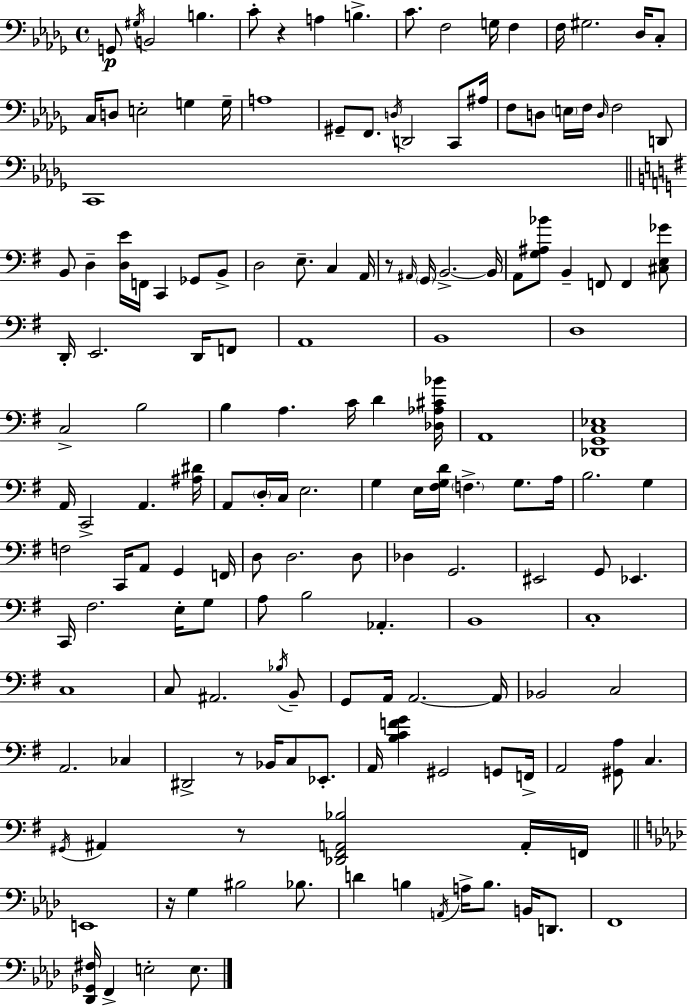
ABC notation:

X:1
T:
M:C
L:1/8
K:Bbm clef=bass
!p!=G,, {/^G,/2} =B,,4 =B,3 | .C z2 =A,2 !accent!=B,3 | C3/2 F,4 =G,/2 F,2 | F,/2 ^G,6 D,/2 .C, |
C,/2 =D, .=E,4 =G,2 !tenuto!=G,/2 | =A,8 | !tenuto!^G,, F,,3/2 {/=D,/2} =D,,4 C,, ^A,/2 | F, =D, =E,/2 F,/2 {=D,/2} F,4 =D,, |
C,,8 ||
K:G clef=bass
B,, !tenuto!D,2 [D,E]/2 =F,,/2 C,,2 _G,, !accent!B,, | D,4 !tenuto!E,3/2 C,2 A,,/2 | z {^A,,/2} G,,/2 !accent!B,,6- B,,/2 | A,, [G,^A,_B] !tenuto!=B,,2 =F,, =F,,2 [^C,E,_G] |
.D,,/2 E,,6 D,,/2 =F,, | A,,8 | B,,8 | D,8 |
!accent!C,4 B,4 | B,2 A,3 C/2 D2 [_D,_A,^C_B]/2 | A,,8 | [_D,,G,,C,_E,]8 |
A,,/2 !accent!C,,4 A,,3 [^A,^D]/2 | A,, .D,/2 C,/2 E,6 | G,2 E,/2 [F,G,D]/2 !accent!=F,3 G,3/2 A,/2 | B,6 G,2 |
=F,4 C,,/2 A,, G,,2 =F,,/2 | D, D,6 D, | _D,2 G,,6 | ^E,,4 G,, _E,,3 |
C,,/2 F,6 .E,/2 G, | A, B,4 ._A,,3 | B,,8 | .C,8 |
C,8 | C, ^A,,6 {/_B,/2} !tenuto!=B,, | G,, A,,/2 A,,6- A,,/2 | _B,,4 C,4 |
A,,6 _C,2 | !accent!^D,,4 z _B,,/2 C, ._E,,3/2 | A,,/2 [B,C=FG]2 ^G,,4 =G,, !accent!=F,,/2 | A,,4 [^G,,A,] C,3 |
{/^G,,/2} ^A,,2 z [_D,,F,,=A,,_B,]4 .=A,,/2 =F,,/2 ||
K:Fm clef=bass
=E,,8 | z/2 G,2 ^B,4 _B,3/2 | =D2 =B,2 {/=A,,/2} !accent!=A,/2 =B,3/2 =B,,/2 =D,,3/2 | F,,8 |
[D,,_G,,^F,]/2 !accent!=F,,2 .=E,4 =E,3/2 |]